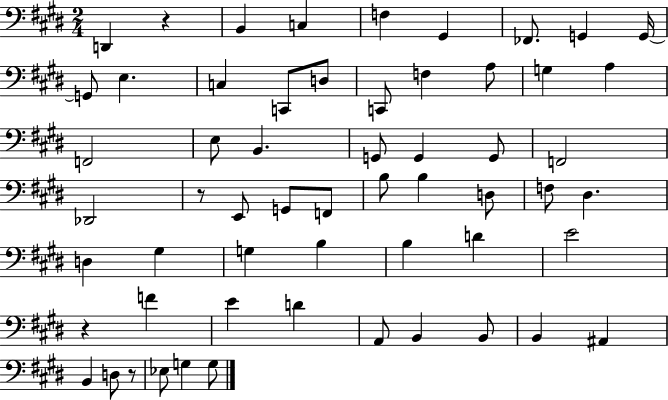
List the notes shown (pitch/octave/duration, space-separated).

D2/q R/q B2/q C3/q F3/q G#2/q Fb2/e. G2/q G2/s G2/e E3/q. C3/q C2/e D3/e C2/e F3/q A3/e G3/q A3/q F2/h E3/e B2/q. G2/e G2/q G2/e F2/h Db2/h R/e E2/e G2/e F2/e B3/e B3/q D3/e F3/e D#3/q. D3/q G#3/q G3/q B3/q B3/q D4/q E4/h R/q F4/q E4/q D4/q A2/e B2/q B2/e B2/q A#2/q B2/q D3/e R/e Eb3/e G3/q G3/e